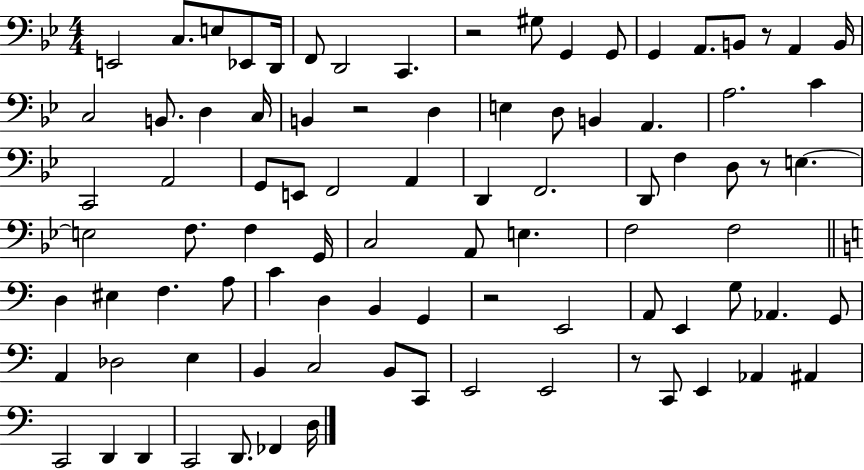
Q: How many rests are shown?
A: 6